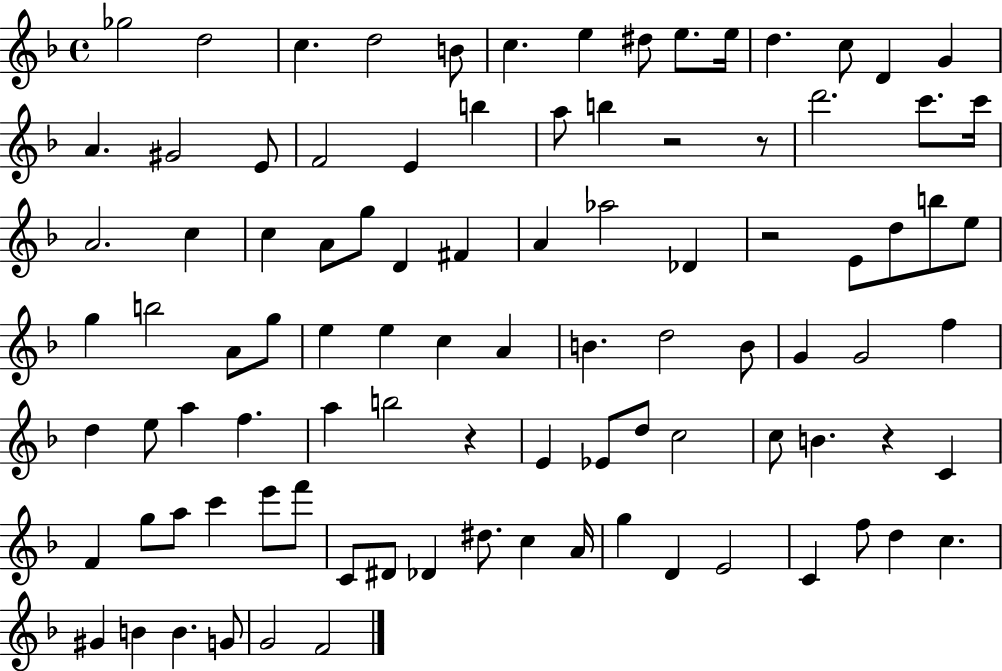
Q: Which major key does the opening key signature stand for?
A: F major